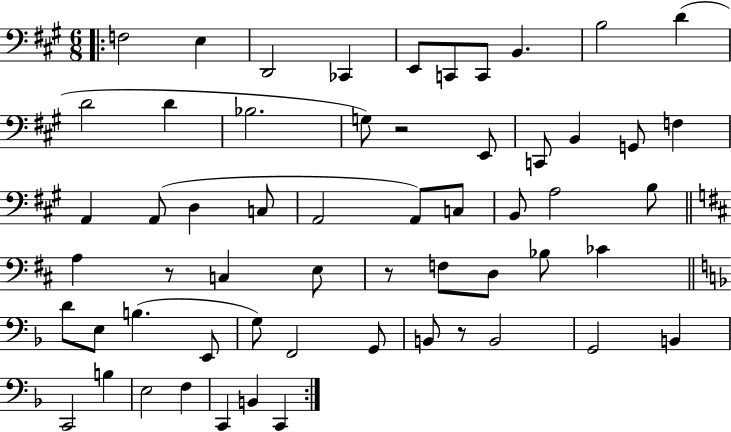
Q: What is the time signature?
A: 6/8